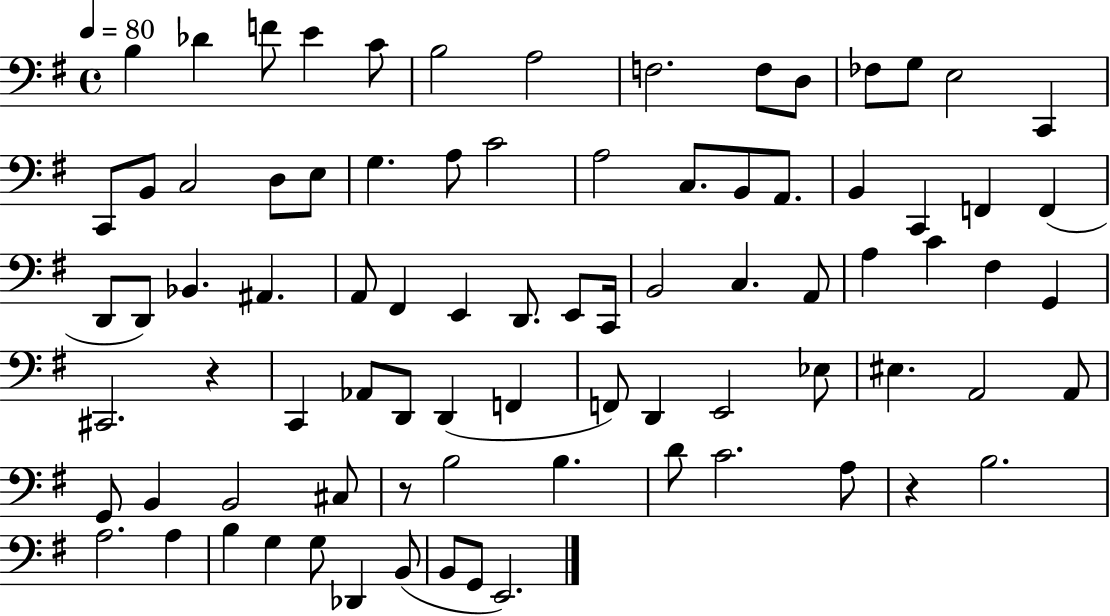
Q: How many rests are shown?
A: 3